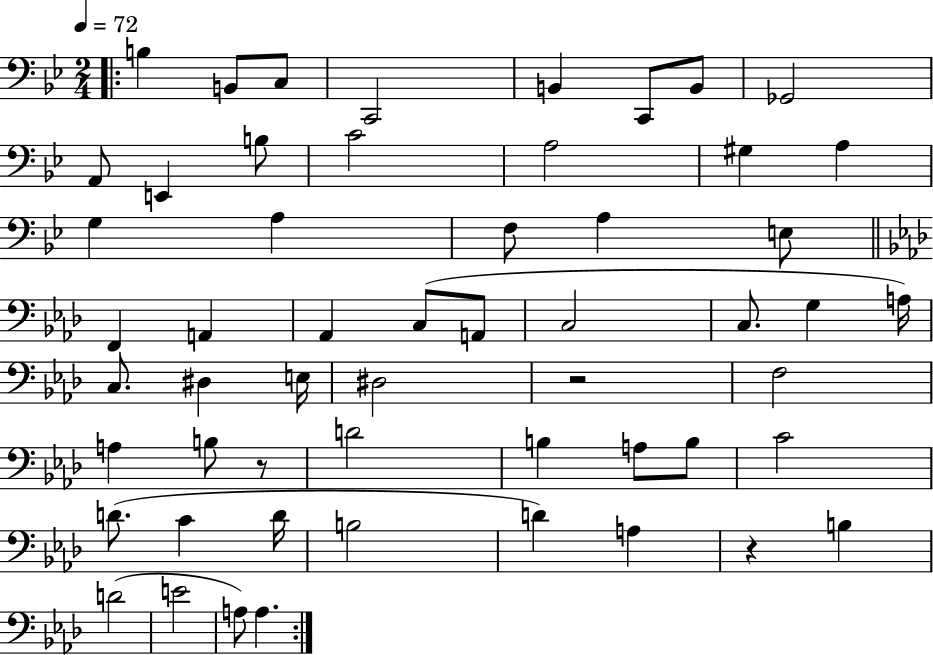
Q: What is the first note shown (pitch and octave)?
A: B3